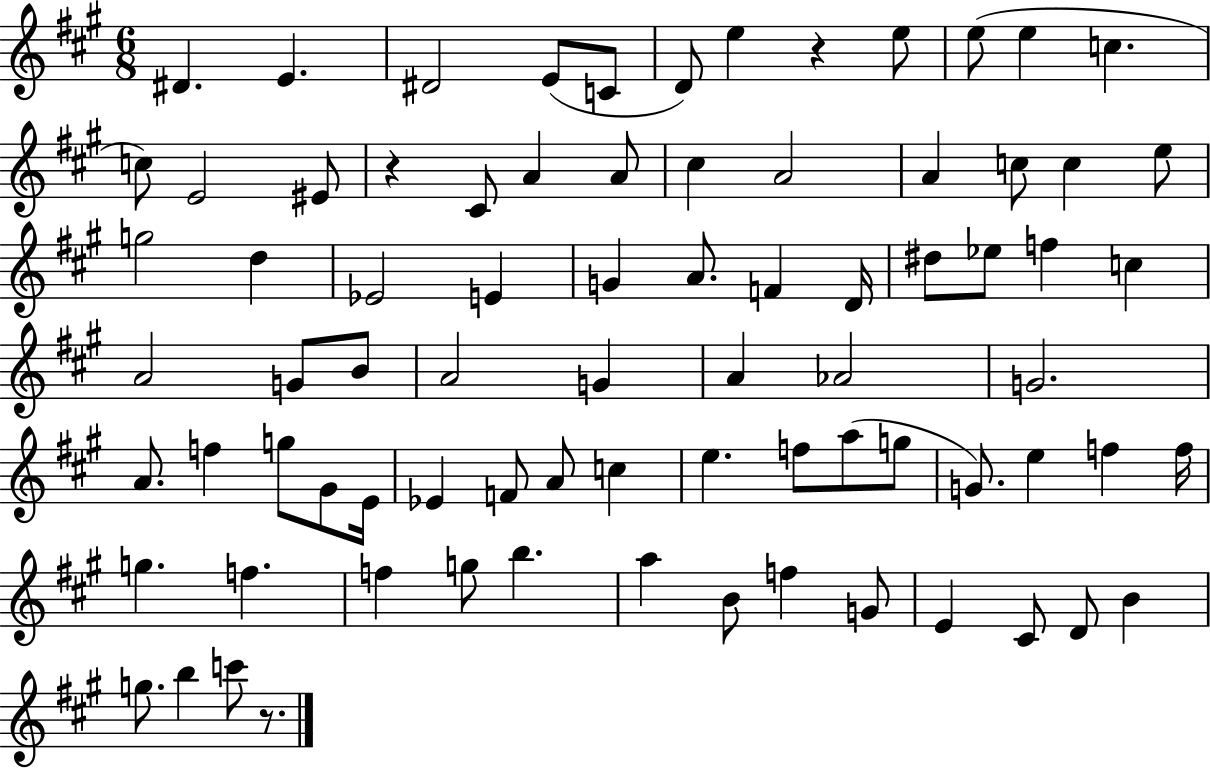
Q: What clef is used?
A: treble